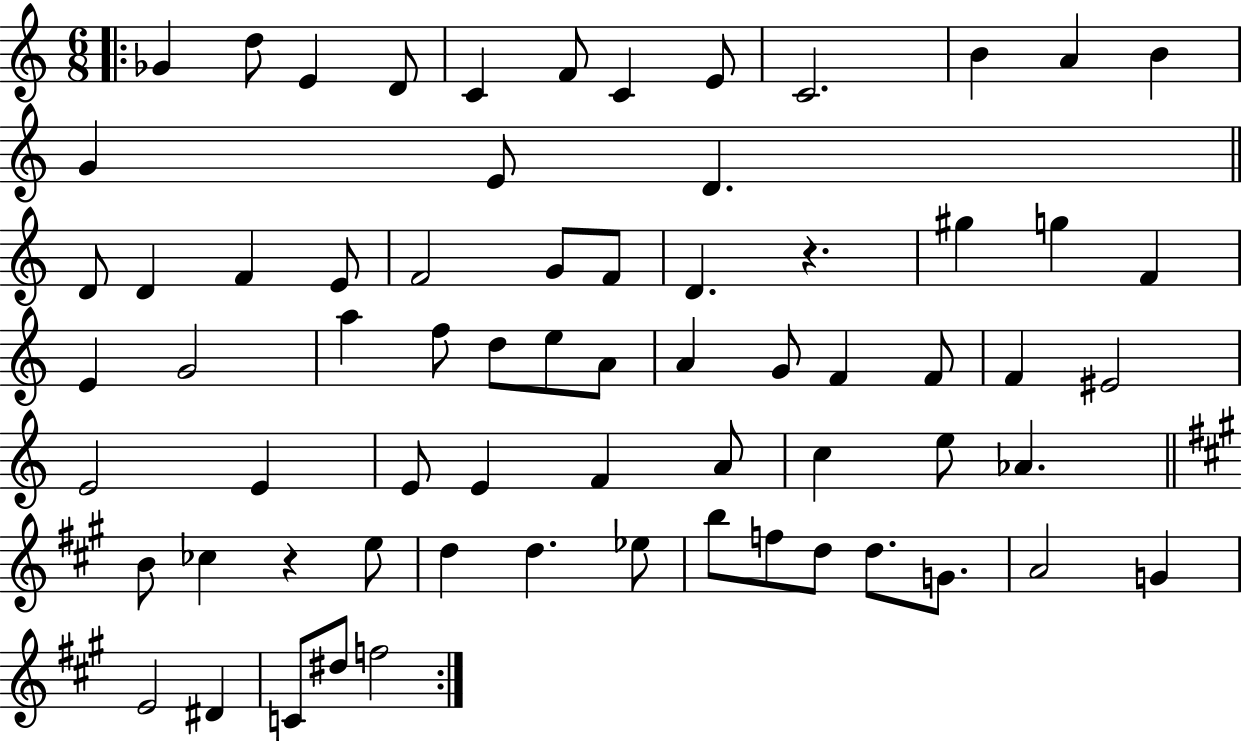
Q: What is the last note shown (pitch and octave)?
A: F5